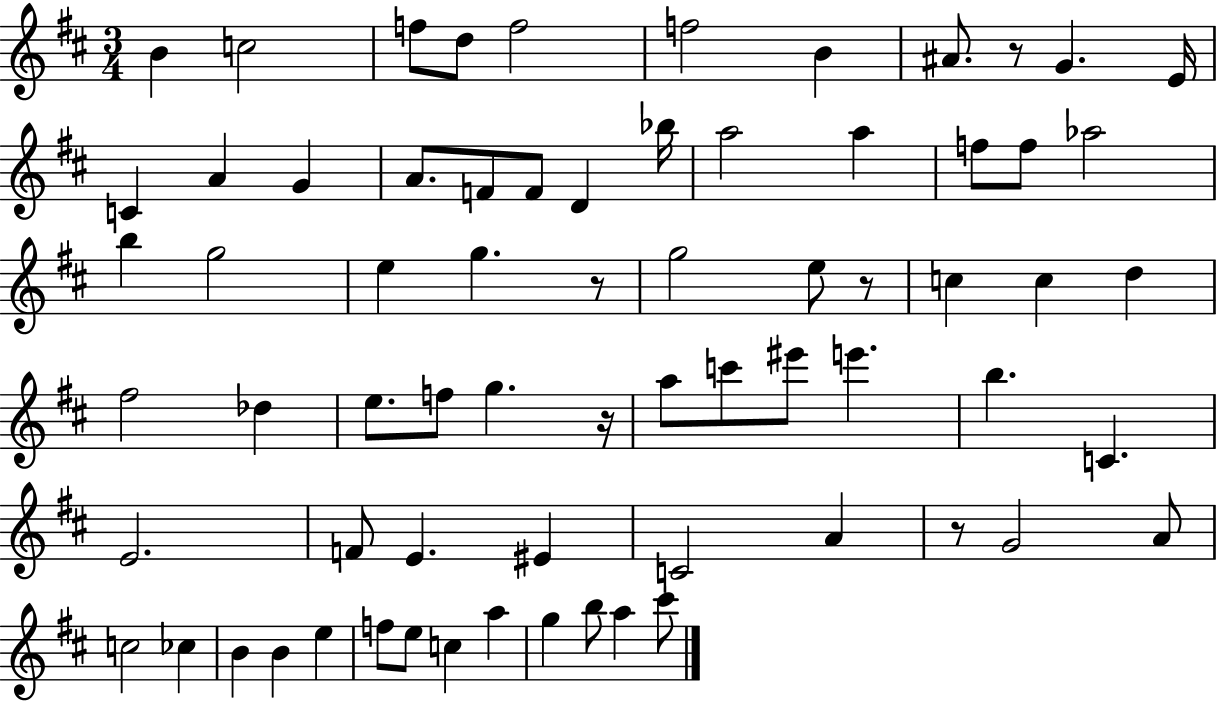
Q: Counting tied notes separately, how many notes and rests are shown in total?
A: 69